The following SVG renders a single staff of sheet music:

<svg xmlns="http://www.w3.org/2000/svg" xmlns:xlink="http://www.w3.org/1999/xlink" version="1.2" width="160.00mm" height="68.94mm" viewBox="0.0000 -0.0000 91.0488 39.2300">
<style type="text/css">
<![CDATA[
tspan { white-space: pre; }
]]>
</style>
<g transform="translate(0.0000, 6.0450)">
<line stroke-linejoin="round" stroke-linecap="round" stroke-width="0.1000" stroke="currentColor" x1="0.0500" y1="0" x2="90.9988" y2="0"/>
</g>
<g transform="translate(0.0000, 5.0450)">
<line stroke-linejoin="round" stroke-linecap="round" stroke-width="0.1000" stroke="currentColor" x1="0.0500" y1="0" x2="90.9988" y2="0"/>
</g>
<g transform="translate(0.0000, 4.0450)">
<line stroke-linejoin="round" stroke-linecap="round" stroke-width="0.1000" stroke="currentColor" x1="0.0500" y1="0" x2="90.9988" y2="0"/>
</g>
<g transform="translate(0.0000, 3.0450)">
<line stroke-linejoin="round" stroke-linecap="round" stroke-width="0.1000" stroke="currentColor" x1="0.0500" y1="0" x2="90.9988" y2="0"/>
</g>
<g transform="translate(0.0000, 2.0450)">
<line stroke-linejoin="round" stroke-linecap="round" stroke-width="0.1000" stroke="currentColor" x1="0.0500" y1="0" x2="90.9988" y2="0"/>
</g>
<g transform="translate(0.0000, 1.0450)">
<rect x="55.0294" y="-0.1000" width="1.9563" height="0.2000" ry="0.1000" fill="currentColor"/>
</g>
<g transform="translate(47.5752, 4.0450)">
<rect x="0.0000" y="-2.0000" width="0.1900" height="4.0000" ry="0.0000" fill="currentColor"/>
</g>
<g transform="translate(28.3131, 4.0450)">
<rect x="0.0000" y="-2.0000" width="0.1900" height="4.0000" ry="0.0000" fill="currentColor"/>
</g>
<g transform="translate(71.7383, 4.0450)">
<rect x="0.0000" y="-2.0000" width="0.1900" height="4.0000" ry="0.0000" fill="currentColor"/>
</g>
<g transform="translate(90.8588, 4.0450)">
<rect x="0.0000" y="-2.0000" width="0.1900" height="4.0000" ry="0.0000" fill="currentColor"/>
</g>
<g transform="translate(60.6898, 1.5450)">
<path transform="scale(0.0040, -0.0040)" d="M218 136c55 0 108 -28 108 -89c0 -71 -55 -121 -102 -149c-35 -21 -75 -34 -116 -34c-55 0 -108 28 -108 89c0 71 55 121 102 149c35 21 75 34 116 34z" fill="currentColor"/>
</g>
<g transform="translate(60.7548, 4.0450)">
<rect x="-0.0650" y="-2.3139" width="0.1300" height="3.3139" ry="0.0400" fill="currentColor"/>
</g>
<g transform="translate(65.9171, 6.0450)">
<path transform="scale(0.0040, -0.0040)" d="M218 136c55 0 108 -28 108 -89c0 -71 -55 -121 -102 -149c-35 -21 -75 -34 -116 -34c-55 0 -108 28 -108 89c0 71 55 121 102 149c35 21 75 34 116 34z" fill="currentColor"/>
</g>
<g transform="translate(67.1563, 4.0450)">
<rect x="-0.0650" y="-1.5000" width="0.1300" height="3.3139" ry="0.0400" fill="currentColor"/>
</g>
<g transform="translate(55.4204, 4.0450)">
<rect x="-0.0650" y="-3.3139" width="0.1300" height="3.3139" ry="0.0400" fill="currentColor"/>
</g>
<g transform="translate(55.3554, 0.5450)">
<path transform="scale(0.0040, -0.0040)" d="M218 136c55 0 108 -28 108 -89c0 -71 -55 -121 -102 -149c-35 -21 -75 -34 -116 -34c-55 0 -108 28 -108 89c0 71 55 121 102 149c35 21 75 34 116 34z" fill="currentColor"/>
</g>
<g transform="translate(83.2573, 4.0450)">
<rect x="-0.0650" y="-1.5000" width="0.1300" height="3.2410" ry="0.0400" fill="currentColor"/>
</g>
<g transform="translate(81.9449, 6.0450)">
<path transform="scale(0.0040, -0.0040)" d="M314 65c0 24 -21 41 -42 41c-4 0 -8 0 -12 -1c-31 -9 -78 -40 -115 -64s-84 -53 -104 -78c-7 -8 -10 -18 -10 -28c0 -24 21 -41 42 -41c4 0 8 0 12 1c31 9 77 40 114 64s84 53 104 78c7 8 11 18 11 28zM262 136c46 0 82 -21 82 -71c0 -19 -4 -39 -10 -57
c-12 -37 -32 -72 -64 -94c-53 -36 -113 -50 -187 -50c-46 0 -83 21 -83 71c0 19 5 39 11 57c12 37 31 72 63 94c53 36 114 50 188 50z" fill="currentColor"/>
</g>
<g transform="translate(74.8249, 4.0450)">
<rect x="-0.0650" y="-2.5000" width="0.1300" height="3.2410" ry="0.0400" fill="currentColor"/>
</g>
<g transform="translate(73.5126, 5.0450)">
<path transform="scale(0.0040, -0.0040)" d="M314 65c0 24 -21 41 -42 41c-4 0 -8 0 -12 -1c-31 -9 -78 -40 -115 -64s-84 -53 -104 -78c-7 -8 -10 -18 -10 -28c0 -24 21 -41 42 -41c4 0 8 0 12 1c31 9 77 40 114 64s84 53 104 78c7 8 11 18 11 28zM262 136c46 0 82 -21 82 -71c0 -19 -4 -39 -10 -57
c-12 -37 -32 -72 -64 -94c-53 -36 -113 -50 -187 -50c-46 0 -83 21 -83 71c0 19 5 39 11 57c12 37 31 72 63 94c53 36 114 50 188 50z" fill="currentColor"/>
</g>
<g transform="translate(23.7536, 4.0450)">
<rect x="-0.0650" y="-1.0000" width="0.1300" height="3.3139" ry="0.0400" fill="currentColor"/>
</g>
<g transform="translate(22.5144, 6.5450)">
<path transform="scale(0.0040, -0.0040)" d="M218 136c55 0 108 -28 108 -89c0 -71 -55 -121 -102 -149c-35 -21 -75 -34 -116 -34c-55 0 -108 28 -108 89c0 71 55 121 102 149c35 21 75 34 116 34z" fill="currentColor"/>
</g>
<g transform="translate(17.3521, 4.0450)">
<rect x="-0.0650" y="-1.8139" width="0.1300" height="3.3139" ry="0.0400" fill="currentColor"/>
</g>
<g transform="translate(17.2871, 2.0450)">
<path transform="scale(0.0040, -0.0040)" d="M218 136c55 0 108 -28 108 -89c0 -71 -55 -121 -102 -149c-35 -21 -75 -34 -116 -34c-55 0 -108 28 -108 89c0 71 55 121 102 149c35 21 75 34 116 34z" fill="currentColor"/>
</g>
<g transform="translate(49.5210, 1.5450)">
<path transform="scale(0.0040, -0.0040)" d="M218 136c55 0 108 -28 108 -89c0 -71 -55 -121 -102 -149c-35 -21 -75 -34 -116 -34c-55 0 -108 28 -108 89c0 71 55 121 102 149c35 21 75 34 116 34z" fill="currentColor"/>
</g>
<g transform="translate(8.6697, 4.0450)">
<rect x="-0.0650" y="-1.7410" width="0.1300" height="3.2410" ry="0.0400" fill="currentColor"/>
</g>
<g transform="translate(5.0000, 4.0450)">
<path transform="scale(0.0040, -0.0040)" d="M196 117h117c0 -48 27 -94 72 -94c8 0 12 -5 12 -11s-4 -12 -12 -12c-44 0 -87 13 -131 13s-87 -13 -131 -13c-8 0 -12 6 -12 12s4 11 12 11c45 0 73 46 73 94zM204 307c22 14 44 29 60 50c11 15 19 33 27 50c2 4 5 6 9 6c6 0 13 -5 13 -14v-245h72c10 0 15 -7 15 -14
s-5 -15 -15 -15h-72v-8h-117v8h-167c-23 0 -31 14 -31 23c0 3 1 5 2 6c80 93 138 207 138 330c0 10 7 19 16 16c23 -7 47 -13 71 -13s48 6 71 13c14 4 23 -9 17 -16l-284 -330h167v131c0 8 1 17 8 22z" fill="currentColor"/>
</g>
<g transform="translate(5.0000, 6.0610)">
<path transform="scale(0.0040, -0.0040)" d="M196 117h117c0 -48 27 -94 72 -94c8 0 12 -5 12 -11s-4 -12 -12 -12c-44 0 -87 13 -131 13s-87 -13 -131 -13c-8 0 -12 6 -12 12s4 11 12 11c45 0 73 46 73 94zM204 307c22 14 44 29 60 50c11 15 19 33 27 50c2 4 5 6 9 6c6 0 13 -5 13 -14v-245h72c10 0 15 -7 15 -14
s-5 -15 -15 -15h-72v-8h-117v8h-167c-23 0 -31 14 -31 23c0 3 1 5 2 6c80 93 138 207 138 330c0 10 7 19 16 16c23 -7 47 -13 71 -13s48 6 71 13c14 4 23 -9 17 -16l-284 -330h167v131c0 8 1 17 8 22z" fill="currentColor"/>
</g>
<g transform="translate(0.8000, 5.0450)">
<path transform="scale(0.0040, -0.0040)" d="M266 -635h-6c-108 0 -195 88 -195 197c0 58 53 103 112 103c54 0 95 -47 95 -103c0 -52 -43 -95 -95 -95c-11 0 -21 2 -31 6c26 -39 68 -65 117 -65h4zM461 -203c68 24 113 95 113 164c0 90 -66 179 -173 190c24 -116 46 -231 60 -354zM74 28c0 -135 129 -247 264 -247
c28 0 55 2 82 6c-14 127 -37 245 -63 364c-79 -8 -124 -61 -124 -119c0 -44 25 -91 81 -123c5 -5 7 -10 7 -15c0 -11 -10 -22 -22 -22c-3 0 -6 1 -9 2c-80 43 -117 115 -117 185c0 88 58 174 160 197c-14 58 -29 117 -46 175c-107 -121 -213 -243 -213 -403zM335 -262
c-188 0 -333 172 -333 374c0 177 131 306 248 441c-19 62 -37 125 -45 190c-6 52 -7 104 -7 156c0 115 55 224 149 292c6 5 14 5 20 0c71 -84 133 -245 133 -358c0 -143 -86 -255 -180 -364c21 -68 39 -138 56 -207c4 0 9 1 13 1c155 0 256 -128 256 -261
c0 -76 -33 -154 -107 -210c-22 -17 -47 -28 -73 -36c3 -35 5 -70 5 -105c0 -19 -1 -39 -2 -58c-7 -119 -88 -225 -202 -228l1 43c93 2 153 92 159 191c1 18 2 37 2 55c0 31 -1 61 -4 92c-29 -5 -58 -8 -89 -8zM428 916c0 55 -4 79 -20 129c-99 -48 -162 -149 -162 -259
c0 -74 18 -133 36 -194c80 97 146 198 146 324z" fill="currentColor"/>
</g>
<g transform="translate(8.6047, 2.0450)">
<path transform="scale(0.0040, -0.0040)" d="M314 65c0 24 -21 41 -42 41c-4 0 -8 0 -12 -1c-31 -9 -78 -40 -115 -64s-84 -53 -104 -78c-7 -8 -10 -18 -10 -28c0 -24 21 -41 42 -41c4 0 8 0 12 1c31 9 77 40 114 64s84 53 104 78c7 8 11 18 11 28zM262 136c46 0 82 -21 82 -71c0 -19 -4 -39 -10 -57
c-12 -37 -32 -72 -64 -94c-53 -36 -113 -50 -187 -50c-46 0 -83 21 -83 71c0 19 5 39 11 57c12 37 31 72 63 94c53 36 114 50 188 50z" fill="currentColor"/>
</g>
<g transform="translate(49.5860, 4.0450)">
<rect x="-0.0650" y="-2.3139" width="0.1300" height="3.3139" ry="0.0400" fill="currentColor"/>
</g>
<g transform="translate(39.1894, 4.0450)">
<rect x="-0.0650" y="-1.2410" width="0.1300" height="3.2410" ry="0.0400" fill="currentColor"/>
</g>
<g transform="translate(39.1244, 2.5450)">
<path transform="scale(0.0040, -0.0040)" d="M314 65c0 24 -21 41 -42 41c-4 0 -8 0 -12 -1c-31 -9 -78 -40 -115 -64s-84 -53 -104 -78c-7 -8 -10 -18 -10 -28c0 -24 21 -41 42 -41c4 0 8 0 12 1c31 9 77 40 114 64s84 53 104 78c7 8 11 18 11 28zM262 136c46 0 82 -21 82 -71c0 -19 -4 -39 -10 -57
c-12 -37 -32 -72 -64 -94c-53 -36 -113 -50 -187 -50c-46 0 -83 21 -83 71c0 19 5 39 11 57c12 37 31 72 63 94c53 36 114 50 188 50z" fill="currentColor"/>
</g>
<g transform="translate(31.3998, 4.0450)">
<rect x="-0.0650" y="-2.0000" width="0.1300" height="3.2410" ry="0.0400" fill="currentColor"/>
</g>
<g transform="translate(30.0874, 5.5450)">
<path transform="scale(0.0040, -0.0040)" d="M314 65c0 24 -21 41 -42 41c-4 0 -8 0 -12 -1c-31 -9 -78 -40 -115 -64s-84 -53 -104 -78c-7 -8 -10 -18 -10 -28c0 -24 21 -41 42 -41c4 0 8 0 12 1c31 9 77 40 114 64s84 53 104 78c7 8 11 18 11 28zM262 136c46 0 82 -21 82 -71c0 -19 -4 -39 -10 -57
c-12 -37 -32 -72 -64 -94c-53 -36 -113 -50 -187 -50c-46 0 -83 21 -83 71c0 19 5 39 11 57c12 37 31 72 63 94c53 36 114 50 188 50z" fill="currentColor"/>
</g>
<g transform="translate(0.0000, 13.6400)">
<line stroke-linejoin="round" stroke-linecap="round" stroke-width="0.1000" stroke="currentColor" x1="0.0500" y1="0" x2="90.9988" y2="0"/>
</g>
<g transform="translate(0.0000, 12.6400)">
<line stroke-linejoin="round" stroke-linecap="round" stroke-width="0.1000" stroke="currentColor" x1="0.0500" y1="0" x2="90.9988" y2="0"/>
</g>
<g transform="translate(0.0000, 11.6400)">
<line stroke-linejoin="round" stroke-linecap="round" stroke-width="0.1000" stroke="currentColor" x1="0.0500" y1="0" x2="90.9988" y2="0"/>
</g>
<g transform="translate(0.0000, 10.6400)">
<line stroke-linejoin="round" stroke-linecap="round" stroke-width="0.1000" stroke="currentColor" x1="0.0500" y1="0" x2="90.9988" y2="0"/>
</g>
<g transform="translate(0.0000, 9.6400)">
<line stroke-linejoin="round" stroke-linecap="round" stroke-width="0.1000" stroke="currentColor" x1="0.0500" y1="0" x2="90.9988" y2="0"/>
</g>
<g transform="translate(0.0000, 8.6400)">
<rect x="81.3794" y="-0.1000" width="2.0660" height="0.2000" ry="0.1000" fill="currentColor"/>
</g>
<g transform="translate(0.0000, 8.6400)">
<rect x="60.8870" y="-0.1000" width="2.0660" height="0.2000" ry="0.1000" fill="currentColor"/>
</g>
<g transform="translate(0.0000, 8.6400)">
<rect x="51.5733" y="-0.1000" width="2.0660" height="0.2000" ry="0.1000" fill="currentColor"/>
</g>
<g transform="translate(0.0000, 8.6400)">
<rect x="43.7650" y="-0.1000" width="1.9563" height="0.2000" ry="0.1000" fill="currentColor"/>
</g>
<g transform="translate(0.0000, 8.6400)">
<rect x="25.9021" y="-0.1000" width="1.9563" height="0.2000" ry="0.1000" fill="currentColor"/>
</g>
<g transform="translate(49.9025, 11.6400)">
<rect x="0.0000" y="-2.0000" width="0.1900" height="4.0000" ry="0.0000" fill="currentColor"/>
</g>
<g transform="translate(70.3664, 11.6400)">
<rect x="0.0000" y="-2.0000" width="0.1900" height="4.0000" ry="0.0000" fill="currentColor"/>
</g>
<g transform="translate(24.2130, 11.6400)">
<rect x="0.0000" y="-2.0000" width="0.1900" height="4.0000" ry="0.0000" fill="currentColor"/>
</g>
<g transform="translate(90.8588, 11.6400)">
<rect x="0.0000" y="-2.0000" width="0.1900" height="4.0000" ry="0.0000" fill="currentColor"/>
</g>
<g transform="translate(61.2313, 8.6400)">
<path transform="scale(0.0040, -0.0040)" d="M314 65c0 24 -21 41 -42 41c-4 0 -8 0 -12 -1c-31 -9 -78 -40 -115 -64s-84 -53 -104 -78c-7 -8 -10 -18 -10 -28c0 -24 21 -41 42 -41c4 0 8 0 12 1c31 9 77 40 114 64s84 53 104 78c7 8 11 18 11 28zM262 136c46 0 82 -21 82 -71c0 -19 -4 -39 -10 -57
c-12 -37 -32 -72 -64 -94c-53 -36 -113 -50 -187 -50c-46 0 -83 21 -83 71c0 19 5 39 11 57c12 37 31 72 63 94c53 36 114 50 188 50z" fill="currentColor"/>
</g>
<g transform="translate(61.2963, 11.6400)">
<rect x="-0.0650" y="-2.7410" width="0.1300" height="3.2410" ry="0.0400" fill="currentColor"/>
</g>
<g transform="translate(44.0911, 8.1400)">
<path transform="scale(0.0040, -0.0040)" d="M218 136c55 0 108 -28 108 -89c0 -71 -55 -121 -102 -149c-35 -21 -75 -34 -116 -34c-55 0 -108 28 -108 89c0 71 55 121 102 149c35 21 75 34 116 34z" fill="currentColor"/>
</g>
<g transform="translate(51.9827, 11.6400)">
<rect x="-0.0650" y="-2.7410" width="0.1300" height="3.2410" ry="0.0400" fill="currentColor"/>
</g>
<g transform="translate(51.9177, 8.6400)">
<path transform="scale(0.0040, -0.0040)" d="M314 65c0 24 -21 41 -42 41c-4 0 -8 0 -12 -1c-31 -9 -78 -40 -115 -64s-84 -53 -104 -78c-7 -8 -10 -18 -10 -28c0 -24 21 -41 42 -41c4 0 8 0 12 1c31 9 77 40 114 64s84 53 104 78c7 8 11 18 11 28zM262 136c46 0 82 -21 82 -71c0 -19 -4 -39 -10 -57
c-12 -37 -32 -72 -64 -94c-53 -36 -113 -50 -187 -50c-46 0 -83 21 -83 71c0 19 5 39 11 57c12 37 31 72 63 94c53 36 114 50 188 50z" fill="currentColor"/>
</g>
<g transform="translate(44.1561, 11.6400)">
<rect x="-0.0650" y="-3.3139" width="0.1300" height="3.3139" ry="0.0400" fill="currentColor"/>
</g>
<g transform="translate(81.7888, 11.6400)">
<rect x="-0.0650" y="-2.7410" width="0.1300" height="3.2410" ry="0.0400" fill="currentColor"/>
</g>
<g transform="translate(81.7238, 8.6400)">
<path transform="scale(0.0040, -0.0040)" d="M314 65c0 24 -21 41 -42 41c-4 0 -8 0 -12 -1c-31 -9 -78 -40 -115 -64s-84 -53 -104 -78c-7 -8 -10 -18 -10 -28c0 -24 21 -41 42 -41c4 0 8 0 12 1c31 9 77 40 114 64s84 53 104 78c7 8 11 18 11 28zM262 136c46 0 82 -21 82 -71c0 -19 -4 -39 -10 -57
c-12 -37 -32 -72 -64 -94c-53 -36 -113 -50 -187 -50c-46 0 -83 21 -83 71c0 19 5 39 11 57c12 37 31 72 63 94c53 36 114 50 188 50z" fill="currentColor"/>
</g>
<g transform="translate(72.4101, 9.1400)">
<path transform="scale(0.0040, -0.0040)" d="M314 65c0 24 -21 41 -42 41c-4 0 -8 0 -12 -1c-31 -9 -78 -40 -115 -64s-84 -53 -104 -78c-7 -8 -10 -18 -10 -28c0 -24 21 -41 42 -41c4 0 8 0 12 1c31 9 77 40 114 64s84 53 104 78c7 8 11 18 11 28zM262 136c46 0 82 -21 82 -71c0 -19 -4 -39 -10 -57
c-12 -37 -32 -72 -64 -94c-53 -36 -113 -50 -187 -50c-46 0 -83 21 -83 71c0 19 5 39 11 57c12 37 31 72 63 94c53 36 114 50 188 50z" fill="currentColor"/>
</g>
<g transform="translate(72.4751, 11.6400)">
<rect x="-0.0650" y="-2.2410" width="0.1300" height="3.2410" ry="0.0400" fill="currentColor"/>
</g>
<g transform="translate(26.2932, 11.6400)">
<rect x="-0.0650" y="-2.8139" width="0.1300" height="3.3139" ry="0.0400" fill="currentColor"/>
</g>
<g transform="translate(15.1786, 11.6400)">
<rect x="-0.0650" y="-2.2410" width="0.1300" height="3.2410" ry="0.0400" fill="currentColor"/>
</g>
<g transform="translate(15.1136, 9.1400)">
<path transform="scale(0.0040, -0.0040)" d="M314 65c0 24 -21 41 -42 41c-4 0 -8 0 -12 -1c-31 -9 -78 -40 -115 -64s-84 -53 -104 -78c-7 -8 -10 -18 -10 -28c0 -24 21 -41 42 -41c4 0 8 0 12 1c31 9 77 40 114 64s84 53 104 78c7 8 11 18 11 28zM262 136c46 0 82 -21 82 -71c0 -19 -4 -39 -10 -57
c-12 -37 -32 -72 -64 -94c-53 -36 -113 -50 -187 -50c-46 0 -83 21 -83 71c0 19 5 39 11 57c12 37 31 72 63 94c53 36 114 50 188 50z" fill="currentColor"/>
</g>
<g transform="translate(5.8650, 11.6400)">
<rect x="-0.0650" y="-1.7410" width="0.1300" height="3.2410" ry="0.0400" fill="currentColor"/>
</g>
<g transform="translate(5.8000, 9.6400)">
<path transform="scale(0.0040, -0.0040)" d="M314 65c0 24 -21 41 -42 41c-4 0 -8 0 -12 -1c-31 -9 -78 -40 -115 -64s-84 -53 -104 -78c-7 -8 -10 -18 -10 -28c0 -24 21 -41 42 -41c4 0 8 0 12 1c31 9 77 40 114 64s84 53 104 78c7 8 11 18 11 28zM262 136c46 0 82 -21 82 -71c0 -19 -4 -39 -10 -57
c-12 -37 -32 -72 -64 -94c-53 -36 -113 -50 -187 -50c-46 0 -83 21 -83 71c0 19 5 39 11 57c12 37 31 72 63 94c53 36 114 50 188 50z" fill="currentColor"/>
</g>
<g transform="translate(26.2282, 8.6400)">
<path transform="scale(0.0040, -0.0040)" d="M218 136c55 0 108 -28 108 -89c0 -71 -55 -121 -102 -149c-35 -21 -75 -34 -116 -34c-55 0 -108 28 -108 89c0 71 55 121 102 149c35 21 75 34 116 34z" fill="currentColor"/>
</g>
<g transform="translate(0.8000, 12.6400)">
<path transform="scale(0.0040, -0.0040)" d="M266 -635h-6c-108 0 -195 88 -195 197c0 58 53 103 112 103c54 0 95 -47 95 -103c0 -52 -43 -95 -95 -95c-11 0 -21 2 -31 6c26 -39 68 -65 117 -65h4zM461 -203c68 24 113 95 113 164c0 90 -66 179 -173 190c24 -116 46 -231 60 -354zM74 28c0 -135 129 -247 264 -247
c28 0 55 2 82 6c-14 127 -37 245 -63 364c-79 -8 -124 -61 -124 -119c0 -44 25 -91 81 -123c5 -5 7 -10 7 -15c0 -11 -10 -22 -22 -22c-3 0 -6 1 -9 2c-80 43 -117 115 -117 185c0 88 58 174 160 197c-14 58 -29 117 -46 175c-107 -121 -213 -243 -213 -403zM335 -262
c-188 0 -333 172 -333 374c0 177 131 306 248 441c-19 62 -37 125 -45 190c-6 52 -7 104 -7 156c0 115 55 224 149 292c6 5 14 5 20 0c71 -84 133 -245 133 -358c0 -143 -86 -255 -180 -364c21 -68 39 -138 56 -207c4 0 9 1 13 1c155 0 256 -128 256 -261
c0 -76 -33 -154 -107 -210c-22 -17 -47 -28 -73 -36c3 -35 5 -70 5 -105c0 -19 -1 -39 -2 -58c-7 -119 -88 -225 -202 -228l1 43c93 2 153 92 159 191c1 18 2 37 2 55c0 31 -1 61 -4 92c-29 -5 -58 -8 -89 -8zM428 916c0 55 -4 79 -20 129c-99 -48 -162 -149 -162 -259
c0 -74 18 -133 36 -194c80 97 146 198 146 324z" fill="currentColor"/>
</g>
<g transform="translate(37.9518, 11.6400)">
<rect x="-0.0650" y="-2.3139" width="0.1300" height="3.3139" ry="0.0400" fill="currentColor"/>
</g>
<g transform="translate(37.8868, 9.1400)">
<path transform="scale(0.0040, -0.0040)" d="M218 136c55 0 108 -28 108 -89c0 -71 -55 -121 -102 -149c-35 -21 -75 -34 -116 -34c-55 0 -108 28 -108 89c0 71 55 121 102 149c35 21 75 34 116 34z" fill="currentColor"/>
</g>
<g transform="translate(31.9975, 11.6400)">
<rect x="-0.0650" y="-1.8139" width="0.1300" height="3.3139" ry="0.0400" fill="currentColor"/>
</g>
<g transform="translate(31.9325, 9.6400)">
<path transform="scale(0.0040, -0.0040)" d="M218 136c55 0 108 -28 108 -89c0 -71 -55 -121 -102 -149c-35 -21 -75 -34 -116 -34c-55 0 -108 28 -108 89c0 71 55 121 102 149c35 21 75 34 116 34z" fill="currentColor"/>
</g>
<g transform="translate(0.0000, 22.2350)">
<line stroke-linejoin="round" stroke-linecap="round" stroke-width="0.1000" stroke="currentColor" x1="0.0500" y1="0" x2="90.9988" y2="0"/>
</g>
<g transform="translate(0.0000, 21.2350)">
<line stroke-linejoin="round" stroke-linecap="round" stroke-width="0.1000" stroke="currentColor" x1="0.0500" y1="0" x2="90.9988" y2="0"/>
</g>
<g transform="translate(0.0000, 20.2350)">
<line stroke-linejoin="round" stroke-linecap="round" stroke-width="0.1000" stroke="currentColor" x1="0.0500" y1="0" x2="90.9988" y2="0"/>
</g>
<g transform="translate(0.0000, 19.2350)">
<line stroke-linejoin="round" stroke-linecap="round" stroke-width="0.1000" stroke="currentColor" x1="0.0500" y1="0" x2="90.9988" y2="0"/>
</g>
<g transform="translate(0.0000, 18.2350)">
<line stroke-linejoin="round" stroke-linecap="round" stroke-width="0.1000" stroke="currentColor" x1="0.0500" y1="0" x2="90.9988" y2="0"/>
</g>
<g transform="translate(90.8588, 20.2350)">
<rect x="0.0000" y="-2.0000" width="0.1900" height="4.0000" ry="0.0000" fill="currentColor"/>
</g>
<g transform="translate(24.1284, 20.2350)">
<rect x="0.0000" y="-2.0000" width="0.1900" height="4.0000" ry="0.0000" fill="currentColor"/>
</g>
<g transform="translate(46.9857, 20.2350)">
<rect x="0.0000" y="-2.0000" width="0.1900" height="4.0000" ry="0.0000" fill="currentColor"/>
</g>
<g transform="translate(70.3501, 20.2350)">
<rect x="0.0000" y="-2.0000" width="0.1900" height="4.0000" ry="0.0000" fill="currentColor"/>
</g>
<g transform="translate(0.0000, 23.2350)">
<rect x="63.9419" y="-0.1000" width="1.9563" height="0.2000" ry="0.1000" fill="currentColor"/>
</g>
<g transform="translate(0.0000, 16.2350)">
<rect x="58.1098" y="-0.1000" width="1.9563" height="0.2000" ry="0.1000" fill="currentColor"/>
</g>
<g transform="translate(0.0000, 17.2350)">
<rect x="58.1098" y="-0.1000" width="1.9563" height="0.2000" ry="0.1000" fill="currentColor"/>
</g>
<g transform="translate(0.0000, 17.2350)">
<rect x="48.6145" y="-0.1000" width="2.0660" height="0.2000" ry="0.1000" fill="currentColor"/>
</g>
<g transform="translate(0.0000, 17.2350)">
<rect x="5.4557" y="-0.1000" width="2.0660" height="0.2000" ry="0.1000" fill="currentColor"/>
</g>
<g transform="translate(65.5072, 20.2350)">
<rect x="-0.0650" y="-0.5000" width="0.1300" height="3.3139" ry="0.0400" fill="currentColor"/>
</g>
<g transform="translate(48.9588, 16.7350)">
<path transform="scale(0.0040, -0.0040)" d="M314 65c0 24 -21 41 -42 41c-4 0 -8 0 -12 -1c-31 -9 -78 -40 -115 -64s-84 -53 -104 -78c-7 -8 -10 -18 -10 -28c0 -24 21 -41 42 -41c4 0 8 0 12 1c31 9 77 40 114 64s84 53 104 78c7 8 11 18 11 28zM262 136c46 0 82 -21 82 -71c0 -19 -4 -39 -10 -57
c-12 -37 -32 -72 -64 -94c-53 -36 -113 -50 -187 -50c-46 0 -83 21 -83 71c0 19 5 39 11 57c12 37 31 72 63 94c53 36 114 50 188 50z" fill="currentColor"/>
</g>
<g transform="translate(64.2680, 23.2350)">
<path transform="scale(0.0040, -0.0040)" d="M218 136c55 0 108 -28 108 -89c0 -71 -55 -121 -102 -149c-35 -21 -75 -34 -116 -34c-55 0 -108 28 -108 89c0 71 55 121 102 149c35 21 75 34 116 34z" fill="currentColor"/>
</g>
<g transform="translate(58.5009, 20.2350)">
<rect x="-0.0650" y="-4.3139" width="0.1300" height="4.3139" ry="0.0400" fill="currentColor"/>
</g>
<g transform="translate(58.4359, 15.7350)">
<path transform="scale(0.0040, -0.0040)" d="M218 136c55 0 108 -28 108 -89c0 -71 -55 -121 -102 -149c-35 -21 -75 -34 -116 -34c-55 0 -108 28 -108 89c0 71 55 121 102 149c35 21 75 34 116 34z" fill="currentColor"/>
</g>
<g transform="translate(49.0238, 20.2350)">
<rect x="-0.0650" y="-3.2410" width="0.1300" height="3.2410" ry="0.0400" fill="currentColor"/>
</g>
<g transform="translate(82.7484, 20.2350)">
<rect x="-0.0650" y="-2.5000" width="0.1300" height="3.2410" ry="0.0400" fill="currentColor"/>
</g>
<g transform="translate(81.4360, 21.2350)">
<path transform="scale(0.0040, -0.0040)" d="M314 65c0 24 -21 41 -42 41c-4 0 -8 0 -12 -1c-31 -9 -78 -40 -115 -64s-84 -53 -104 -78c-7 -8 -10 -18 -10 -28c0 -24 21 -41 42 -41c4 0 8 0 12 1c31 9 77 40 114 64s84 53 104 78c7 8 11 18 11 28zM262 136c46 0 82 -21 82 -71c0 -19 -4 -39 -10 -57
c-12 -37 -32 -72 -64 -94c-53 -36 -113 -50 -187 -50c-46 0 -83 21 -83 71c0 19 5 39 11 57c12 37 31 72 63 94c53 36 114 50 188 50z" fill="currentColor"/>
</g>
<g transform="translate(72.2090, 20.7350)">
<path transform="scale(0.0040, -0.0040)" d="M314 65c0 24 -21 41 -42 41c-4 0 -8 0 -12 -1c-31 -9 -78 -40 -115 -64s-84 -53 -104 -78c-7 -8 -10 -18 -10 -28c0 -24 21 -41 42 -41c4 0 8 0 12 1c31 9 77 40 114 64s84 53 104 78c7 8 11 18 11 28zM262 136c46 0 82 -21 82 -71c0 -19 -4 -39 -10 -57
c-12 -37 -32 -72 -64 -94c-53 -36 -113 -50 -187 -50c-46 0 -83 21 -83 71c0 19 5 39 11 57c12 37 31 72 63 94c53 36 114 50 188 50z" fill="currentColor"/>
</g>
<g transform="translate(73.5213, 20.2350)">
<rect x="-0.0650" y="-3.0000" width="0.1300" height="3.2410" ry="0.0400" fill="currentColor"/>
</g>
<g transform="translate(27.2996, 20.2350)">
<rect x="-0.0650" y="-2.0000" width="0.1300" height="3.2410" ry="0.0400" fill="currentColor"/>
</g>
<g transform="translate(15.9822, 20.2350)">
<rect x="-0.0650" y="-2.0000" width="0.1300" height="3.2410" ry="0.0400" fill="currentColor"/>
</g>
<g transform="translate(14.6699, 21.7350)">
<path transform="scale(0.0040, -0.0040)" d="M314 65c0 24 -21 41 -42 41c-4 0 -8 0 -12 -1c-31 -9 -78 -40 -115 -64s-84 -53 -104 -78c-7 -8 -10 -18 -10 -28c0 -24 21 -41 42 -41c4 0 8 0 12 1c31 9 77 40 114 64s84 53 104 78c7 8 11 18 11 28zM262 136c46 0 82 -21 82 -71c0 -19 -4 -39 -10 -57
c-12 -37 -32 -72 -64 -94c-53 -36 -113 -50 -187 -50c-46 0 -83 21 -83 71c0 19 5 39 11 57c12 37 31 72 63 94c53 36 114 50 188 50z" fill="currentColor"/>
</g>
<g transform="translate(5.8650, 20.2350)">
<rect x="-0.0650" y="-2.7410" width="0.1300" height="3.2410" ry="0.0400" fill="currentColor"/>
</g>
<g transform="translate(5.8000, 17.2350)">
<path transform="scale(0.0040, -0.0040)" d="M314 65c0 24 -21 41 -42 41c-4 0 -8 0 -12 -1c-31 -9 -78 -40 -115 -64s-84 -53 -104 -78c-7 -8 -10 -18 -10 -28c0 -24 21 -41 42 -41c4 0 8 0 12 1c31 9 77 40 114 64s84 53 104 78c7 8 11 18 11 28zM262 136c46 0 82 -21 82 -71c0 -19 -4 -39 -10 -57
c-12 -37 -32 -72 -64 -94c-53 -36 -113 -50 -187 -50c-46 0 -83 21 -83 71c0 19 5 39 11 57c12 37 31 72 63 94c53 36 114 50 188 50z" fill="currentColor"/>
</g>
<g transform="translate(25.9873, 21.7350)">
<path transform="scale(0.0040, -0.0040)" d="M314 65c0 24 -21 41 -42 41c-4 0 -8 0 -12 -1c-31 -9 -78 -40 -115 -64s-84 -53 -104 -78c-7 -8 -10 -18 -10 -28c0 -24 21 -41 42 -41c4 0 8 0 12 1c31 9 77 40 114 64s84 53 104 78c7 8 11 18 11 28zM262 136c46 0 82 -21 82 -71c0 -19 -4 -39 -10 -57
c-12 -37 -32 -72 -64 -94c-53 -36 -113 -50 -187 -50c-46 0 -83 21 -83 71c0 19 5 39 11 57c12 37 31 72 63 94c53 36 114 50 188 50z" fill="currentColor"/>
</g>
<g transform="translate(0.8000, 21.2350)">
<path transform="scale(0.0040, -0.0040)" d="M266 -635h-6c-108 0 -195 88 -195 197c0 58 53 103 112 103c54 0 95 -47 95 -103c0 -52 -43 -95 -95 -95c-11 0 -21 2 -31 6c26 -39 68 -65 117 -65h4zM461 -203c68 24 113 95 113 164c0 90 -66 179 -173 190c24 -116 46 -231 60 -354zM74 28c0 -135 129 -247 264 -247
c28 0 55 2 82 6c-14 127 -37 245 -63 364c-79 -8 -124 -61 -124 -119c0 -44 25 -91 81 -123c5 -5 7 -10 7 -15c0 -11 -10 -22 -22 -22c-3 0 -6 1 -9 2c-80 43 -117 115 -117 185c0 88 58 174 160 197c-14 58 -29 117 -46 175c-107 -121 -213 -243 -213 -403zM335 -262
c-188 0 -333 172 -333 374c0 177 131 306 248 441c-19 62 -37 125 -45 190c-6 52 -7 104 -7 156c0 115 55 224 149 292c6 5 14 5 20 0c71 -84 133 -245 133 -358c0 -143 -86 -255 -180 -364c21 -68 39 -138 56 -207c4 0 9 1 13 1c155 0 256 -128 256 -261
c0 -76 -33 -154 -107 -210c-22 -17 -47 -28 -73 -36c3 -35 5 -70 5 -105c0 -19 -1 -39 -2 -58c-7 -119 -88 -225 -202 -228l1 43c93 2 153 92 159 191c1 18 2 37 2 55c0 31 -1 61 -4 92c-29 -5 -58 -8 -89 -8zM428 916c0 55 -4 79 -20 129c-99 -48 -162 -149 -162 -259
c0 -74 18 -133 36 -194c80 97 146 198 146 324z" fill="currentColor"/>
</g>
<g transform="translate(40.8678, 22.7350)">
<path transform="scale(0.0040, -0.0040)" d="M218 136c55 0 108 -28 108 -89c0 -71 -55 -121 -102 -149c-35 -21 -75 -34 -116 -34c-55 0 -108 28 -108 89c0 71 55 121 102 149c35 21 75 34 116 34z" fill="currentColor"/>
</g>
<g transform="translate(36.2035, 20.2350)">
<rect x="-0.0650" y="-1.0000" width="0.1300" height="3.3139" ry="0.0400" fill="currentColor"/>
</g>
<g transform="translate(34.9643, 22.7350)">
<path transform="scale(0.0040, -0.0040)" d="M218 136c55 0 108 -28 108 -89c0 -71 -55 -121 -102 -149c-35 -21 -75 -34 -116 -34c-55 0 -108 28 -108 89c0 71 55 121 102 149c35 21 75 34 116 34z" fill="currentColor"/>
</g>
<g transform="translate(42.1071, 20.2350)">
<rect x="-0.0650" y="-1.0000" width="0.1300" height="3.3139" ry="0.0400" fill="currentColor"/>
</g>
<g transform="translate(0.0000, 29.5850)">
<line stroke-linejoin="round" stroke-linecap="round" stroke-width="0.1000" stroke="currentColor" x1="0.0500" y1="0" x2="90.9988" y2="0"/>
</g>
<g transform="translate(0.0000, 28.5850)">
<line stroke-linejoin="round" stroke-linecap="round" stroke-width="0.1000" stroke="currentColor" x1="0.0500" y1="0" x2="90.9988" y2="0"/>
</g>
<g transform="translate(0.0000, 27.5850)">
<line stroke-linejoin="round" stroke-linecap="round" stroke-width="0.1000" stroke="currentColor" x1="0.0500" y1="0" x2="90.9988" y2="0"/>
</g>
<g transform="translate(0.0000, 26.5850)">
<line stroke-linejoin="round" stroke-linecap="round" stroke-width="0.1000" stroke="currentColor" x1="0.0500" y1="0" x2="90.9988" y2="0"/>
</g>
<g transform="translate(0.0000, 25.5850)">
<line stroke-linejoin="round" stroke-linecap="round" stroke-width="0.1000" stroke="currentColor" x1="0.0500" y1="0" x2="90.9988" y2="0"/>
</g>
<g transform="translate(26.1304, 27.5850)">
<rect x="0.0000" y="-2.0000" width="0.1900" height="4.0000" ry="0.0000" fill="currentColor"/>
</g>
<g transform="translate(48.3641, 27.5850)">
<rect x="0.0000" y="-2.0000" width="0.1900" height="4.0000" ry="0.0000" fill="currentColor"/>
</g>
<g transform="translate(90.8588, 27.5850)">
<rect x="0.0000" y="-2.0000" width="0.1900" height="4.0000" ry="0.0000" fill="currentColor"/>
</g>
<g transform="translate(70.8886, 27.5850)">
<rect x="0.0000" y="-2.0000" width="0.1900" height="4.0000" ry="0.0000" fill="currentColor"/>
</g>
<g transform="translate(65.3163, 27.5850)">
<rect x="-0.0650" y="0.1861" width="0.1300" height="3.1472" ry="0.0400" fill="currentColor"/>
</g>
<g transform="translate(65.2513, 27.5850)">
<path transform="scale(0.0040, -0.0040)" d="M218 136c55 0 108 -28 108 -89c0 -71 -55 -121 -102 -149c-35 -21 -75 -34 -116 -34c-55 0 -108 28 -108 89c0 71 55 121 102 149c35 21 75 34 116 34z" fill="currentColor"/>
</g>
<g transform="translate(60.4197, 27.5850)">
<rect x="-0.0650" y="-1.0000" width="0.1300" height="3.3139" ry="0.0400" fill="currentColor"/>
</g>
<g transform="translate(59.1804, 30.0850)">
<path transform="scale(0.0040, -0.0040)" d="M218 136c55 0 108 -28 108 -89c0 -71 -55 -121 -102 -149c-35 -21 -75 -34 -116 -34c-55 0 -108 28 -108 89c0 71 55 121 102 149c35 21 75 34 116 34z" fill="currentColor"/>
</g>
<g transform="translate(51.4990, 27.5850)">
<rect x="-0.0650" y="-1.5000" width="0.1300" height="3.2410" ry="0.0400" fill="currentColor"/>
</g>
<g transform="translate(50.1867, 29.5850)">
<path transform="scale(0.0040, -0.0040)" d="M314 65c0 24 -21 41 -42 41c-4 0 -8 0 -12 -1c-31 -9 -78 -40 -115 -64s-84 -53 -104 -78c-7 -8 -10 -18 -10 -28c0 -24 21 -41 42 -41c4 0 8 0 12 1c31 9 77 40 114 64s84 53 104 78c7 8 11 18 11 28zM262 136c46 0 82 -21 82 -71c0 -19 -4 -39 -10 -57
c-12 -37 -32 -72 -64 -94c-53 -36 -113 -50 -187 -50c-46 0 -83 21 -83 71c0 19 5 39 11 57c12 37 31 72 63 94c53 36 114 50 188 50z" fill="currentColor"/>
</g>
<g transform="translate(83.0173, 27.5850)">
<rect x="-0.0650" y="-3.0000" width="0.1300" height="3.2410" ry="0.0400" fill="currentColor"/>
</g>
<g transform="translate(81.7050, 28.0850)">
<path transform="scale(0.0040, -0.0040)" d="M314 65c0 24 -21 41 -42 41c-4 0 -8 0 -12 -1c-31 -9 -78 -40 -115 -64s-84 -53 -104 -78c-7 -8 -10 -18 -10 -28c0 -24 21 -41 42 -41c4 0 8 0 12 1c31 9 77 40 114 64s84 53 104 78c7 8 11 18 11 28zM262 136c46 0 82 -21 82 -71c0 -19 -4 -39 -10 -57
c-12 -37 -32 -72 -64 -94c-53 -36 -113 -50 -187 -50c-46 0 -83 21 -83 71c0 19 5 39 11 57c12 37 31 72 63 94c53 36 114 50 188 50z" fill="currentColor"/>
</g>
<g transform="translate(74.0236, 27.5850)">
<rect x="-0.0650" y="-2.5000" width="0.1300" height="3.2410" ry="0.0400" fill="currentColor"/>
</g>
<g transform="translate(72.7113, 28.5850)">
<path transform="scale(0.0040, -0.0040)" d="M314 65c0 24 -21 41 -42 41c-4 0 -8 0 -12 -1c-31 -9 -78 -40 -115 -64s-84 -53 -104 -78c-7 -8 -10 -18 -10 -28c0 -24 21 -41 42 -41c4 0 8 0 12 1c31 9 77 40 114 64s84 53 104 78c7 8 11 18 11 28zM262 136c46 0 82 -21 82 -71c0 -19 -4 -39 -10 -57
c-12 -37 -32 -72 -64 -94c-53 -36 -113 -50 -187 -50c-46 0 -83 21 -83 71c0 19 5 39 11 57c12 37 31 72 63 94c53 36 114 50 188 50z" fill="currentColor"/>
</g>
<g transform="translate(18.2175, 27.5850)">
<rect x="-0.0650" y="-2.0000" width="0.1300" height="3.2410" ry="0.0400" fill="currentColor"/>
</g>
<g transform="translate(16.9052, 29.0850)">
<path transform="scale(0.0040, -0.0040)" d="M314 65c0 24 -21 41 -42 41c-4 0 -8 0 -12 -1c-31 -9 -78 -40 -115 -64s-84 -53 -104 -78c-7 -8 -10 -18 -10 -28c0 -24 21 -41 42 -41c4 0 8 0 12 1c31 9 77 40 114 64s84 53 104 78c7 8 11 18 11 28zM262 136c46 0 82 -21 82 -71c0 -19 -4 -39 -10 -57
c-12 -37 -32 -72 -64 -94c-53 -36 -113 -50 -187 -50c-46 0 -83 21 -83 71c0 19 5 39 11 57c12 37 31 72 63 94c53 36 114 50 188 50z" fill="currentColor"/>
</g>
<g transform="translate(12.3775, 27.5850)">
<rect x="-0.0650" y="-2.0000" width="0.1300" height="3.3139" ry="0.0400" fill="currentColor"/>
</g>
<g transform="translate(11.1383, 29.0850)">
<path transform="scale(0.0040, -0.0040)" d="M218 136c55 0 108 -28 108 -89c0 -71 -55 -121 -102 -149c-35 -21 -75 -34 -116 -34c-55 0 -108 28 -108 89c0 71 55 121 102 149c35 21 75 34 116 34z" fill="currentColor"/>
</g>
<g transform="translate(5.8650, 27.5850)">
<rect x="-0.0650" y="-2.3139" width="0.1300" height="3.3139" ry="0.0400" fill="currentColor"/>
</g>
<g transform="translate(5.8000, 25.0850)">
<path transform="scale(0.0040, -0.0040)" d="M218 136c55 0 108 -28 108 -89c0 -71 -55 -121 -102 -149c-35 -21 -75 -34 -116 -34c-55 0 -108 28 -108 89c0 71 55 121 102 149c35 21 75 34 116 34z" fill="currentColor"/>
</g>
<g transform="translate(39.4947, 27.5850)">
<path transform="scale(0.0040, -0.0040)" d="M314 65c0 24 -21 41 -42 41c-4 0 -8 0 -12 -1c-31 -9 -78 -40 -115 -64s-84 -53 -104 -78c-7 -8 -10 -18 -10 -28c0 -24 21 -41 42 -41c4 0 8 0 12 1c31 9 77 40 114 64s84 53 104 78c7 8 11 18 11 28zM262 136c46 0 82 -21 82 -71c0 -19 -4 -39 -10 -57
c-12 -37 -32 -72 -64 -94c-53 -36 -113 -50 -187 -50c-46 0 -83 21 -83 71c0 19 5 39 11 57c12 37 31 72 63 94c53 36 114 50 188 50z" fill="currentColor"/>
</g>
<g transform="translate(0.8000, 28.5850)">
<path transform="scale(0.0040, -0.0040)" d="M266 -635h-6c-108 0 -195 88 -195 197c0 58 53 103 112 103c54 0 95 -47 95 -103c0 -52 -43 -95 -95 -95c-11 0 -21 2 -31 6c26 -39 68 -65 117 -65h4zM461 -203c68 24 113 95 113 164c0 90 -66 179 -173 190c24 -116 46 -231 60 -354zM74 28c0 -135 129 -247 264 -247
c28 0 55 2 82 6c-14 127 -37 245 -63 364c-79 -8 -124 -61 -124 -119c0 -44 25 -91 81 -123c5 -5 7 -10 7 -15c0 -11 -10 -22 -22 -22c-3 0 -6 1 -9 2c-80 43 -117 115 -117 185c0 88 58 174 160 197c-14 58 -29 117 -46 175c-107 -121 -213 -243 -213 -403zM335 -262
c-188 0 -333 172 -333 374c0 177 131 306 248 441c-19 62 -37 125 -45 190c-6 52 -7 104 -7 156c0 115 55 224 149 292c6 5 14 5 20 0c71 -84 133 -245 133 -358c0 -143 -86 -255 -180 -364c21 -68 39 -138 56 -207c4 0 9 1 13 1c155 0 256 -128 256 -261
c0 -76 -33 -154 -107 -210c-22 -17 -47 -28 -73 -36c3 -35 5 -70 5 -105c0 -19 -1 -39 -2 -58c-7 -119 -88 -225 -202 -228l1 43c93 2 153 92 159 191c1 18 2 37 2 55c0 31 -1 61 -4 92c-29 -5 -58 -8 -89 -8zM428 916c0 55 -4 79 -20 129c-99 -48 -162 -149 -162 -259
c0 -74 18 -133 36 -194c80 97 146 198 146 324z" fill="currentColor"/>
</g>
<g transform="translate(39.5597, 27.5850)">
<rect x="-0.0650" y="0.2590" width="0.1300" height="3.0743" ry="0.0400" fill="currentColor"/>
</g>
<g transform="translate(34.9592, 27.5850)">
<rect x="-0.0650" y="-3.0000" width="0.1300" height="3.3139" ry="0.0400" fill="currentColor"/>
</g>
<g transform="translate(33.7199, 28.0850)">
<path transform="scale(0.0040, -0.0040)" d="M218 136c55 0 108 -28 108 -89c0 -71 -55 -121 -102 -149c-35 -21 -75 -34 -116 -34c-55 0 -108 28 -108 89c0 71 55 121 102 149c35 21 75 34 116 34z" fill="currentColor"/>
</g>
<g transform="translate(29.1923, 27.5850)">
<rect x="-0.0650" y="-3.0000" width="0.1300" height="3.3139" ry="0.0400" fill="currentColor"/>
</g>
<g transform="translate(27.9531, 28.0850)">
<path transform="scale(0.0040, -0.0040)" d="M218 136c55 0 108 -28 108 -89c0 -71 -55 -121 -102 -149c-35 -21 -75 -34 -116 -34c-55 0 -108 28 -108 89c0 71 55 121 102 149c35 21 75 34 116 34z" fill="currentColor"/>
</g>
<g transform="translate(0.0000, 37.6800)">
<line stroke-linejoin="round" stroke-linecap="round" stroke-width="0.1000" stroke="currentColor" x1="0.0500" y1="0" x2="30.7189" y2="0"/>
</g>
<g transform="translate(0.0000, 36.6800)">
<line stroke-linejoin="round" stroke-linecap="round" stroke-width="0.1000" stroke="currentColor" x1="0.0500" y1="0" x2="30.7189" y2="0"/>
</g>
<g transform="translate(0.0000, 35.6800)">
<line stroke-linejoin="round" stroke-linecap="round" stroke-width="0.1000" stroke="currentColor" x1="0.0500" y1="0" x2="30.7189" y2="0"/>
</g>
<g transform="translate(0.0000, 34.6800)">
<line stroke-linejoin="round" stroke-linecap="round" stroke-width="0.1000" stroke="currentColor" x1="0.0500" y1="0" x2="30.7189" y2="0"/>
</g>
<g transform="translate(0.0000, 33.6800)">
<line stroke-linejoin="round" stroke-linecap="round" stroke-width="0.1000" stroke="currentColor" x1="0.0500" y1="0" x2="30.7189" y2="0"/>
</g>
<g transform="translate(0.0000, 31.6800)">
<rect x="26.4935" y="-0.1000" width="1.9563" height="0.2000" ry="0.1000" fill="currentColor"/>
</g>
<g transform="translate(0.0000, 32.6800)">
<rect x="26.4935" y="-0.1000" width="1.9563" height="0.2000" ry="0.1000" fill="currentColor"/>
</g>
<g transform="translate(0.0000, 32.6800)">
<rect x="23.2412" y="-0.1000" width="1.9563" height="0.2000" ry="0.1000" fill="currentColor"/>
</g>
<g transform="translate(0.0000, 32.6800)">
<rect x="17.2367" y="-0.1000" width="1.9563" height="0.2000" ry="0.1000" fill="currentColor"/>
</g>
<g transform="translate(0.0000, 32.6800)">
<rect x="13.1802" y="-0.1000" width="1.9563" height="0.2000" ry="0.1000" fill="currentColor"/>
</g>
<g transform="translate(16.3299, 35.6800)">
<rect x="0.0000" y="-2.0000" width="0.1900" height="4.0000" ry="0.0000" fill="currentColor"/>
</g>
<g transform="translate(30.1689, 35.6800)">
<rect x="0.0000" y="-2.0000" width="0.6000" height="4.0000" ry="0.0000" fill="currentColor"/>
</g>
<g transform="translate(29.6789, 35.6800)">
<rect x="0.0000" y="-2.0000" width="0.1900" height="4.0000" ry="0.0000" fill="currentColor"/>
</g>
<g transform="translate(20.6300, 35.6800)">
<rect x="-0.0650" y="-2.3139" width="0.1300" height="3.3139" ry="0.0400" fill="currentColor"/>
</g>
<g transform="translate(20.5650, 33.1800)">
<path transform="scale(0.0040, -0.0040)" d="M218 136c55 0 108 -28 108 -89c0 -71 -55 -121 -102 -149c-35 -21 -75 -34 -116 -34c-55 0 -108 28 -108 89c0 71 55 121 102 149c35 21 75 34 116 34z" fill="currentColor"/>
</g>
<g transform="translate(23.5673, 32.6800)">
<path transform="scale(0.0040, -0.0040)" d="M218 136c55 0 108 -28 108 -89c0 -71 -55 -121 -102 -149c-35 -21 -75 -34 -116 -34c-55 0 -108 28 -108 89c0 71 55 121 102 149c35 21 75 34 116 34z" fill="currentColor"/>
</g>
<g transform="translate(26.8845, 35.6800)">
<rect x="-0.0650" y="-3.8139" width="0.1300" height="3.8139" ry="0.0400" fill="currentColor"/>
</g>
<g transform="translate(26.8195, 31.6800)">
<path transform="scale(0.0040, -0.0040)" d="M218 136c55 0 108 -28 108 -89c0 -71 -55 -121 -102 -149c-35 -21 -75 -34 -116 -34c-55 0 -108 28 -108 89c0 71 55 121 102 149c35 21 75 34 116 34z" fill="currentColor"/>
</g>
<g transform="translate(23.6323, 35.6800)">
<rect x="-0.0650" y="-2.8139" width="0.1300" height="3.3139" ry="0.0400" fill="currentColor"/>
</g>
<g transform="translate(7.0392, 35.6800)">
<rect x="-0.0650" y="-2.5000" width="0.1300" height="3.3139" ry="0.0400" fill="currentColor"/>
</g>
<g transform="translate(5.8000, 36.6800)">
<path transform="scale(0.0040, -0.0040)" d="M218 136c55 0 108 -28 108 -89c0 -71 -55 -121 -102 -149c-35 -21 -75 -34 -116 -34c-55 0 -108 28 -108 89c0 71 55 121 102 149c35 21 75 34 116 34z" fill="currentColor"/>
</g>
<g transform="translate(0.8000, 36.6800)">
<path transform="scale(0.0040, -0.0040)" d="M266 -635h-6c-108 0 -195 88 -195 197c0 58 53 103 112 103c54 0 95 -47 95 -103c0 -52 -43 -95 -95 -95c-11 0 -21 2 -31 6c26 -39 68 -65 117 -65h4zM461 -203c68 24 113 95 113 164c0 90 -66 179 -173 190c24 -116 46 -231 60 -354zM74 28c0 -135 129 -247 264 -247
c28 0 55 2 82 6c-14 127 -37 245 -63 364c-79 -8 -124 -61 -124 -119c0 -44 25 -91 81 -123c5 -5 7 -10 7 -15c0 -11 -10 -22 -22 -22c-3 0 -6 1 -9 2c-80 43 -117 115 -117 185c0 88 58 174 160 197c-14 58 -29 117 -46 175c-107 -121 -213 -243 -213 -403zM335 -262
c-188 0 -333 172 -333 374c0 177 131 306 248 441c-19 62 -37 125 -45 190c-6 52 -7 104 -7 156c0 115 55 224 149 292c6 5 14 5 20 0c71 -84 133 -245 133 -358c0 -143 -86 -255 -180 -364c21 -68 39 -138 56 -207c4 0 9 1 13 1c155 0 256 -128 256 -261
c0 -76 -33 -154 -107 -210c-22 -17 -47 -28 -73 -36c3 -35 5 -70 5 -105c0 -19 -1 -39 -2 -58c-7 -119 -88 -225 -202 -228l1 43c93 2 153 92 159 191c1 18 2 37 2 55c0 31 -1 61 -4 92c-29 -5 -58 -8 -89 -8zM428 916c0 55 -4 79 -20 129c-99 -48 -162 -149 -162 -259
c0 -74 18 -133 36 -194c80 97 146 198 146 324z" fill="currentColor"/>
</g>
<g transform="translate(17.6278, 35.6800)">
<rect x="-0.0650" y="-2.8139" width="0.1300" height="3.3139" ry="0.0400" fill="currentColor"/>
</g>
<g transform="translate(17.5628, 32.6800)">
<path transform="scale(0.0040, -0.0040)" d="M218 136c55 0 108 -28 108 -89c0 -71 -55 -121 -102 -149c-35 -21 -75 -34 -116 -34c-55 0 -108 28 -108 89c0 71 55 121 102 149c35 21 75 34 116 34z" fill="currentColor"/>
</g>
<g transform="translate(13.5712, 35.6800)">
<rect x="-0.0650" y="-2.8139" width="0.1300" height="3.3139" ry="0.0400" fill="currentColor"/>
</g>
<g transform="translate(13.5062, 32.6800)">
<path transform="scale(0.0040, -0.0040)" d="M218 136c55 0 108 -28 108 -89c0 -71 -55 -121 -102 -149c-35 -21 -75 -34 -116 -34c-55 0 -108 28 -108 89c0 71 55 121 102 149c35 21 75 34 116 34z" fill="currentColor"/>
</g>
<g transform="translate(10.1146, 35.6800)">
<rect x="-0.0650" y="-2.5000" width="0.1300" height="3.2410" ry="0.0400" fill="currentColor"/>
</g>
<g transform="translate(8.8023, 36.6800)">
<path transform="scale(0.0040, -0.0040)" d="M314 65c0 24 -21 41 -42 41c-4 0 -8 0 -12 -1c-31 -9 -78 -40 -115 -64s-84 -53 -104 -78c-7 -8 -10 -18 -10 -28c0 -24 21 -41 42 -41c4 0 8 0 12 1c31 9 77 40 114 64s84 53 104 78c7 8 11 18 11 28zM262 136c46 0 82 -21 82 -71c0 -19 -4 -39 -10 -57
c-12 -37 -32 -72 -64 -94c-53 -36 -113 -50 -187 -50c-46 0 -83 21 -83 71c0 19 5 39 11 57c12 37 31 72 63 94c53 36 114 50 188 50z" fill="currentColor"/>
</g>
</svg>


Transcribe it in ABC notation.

X:1
T:
M:4/4
L:1/8
K:C
f4 f2 D2 | F4 e4 | g2 b2 g2 E2 | G4 E4 |
f4 g4 | a2 f2 g2 b2 | a4 a4 | g4 a4 |
a4 F4 | F4 D2 D2 | b4 d'2 C2 | A4 G4 |
g2 F2 F4 | A2 A2 B4 | E4 D2 B2 | G4 A4 |
G2 G4 a2 | a2 g2 a2 c'2 |]